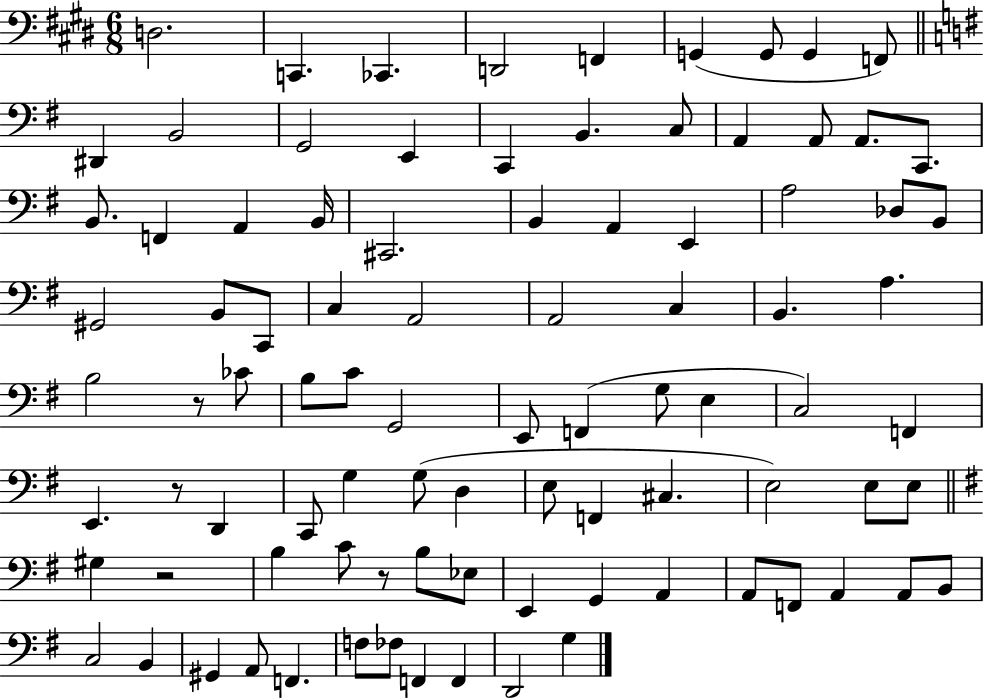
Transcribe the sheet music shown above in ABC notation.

X:1
T:
M:6/8
L:1/8
K:E clef=bass
=D,6 | =C,,3 _C,,3 | =D,,4 =F,,2 | (=G,,2 =G,, =G,,2 =F,,) ||
K:Em clef=bass
^D,,2 B,,4 | G,,4 E,,2 | C,,2 B,,3 C, | A,,2 A,, A,,3/2 C,,3/2 |
B,,3/2 =F,,2 A,,2 B,,/2 | ^C,,6 | B,,2 A,,2 E,,2 | A,4 _D, B,, |
^G,,4 B,, C,, | C,2 A,,4 | A,,4 C,2 | B,,3 A,3 |
B,4 z _C | B, C G,,4 | E,, (=F,,2 G, E,2 | C,4) =F,,2 |
E,,3 z D,,2 | C,, G,2 (G, D,2 | E, =F,,2 ^C,3 | E,4) E, E, ||
K:G clef=bass
^G,2 z4 | B,2 C z B, _E, | E,,2 G,,2 A,,2 | A,, =F,, A,,2 A,, B,, |
C,4 B,,2 | ^G,,2 A,, =F,,3 | =F, _F, =F,,2 =F,,2 | D,,4 G,2 |]